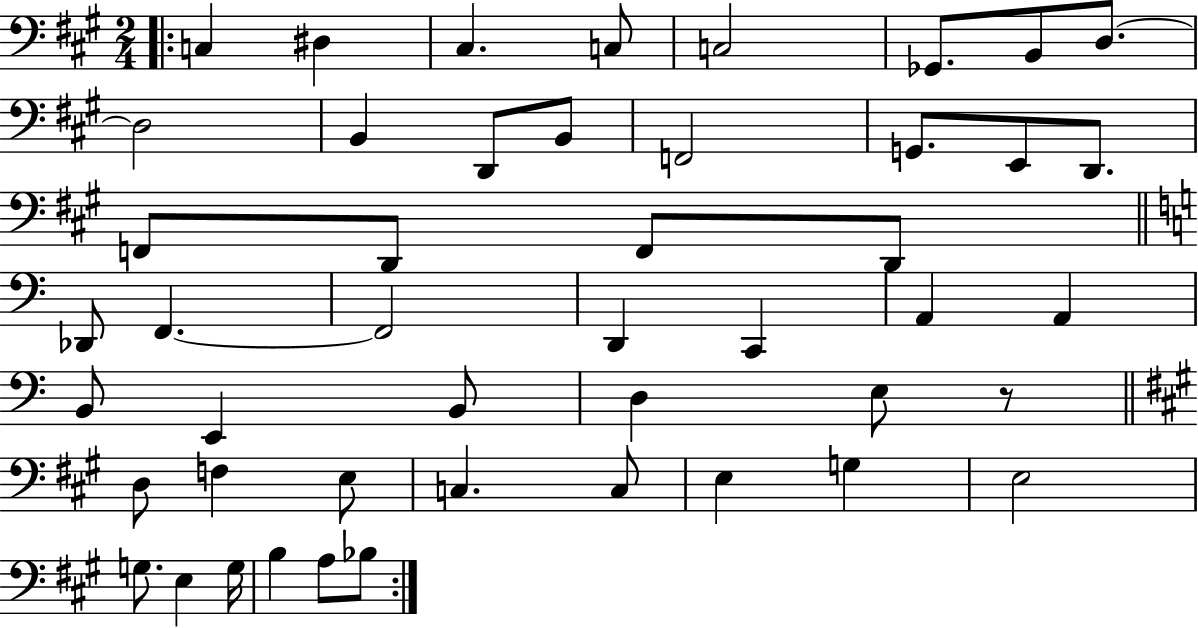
X:1
T:
M:2/4
L:1/8
K:A clef=bass
|: =C,2 ^D,2 | C,3 =C, | =C,4 | _G,,3/2 B,, D,3/2- |
D,4 | B,,2 D,, B,, | =F,,4 | =G,,3/2 E,, D,,3/2 |
=F,, D,, =F,, D,, ||
K:Am clef=bass
_D,, F,,3- | F,,4 | D,,2 C,,2 | A,,2 A,,2 |
B,, E,,2 B,, | D,2 E, z ||
K:A clef=bass
D, =F,2 E, | =C,3 =C, | E,2 =G,2 | E,4 |
=G,3/2 E,2 =G,/2 | B,2 A, _B, :|